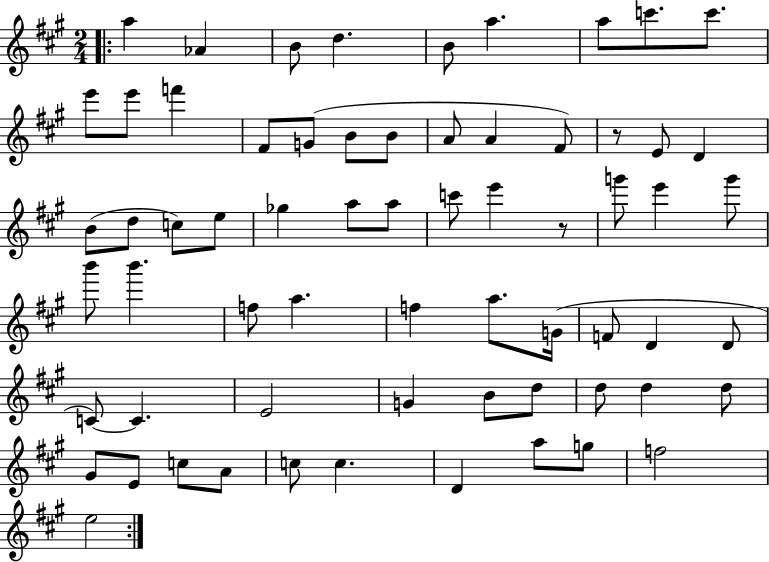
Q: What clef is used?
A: treble